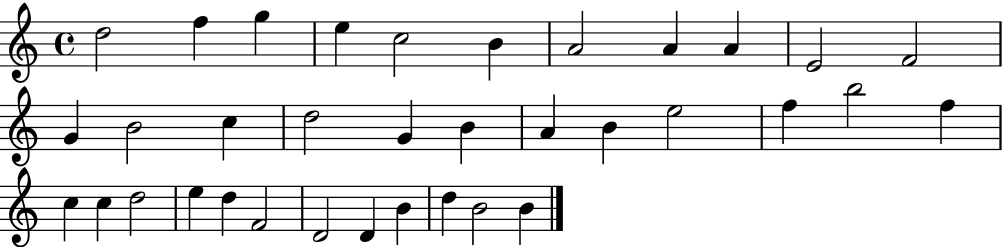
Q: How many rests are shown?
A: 0